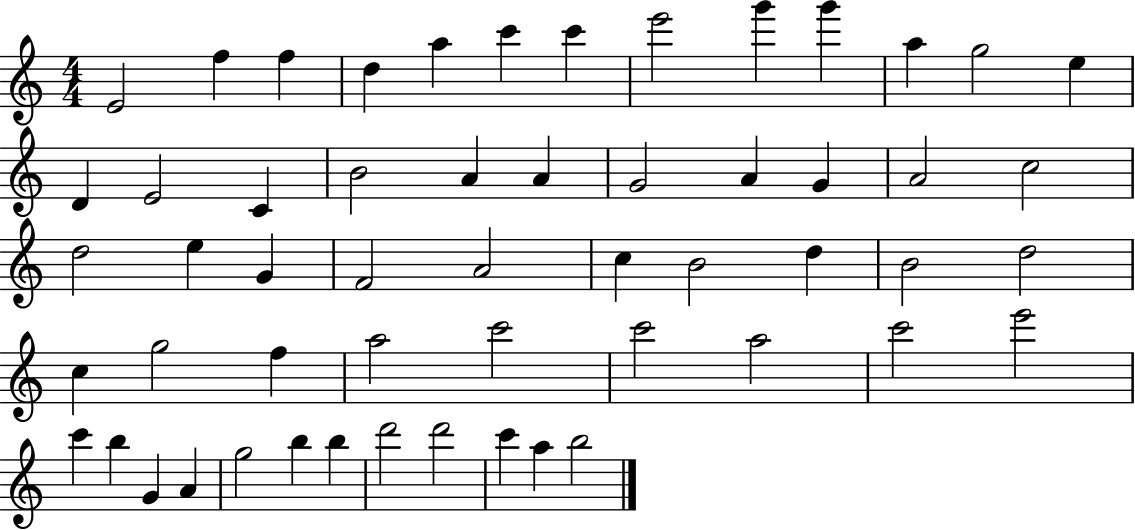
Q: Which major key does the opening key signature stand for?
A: C major